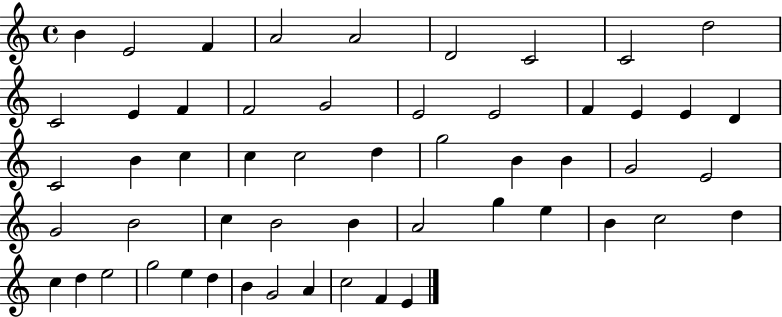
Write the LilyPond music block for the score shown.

{
  \clef treble
  \time 4/4
  \defaultTimeSignature
  \key c \major
  b'4 e'2 f'4 | a'2 a'2 | d'2 c'2 | c'2 d''2 | \break c'2 e'4 f'4 | f'2 g'2 | e'2 e'2 | f'4 e'4 e'4 d'4 | \break c'2 b'4 c''4 | c''4 c''2 d''4 | g''2 b'4 b'4 | g'2 e'2 | \break g'2 b'2 | c''4 b'2 b'4 | a'2 g''4 e''4 | b'4 c''2 d''4 | \break c''4 d''4 e''2 | g''2 e''4 d''4 | b'4 g'2 a'4 | c''2 f'4 e'4 | \break \bar "|."
}